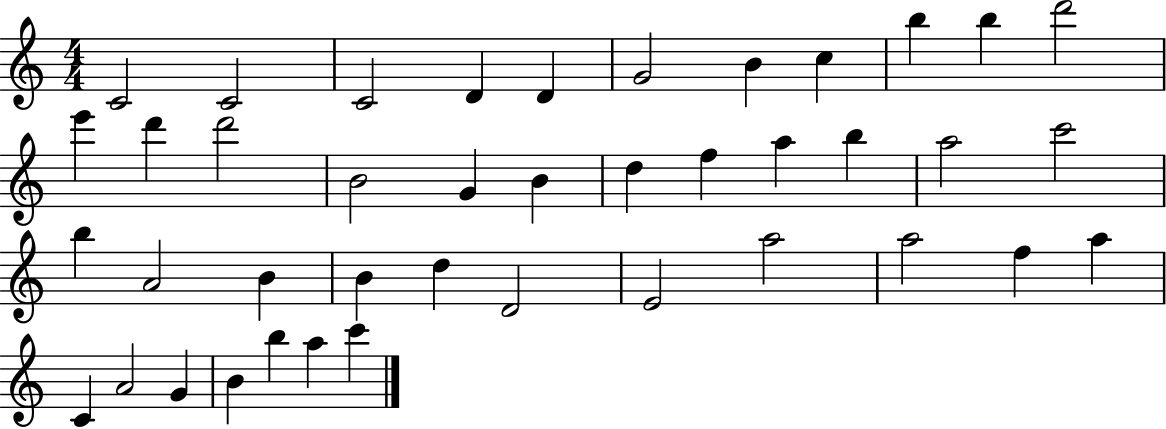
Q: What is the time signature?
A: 4/4